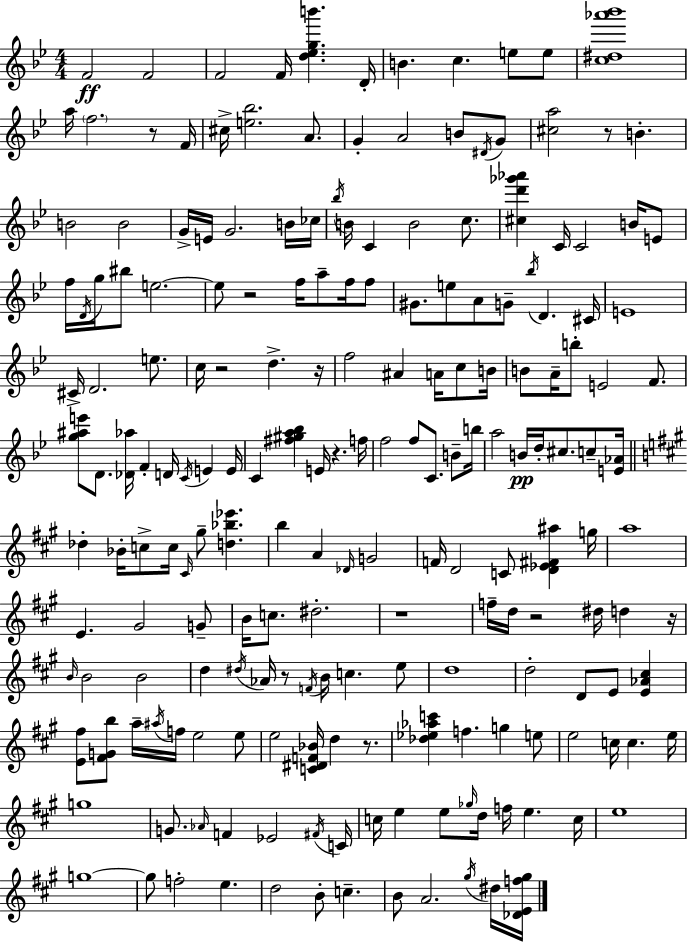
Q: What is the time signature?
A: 4/4